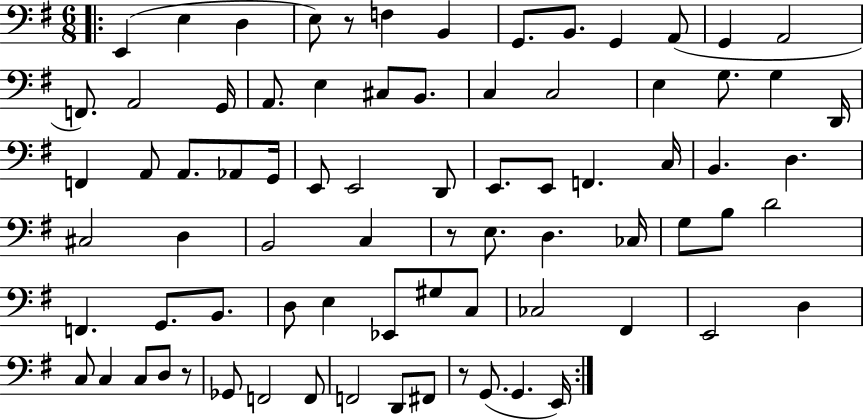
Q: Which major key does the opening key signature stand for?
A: G major